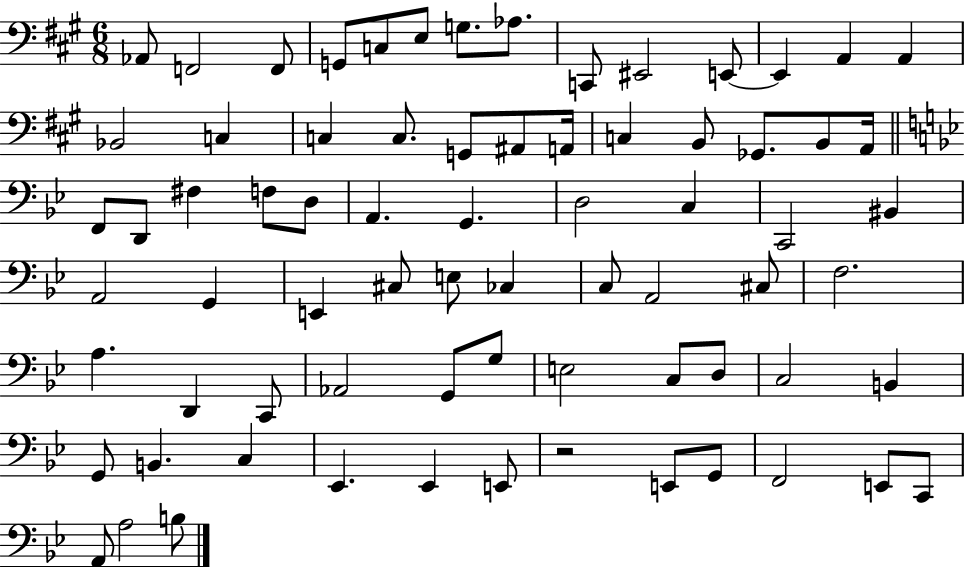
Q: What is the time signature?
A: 6/8